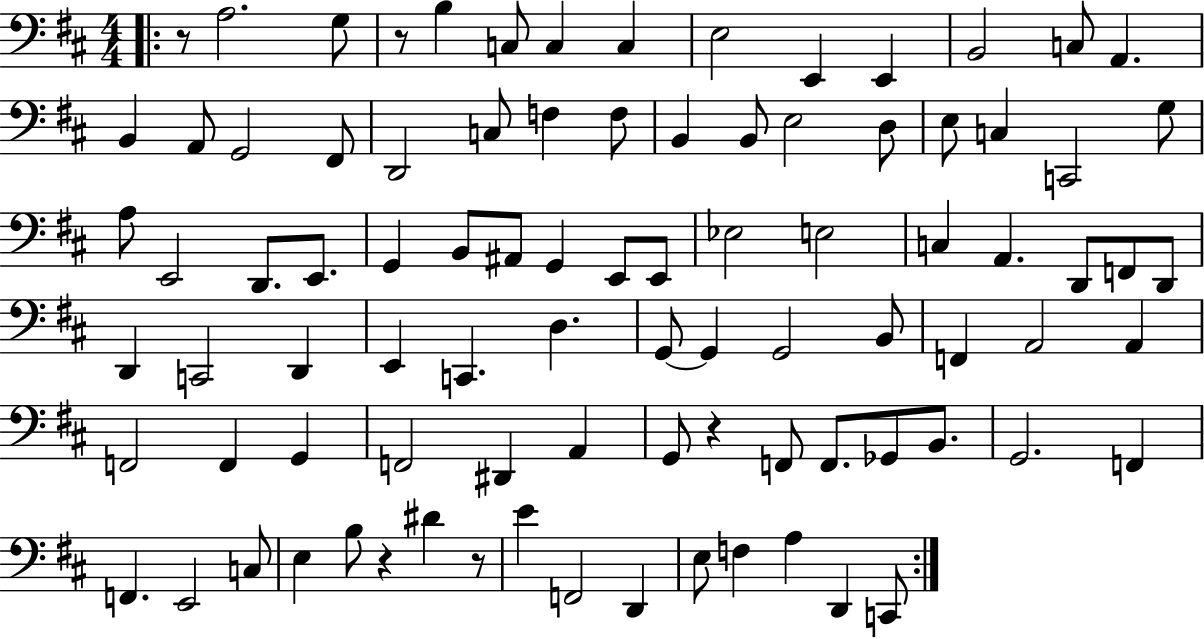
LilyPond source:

{
  \clef bass
  \numericTimeSignature
  \time 4/4
  \key d \major
  \repeat volta 2 { \bar ".|:" r8 a2. g8 | r8 b4 c8 c4 c4 | e2 e,4 e,4 | b,2 c8 a,4. | \break b,4 a,8 g,2 fis,8 | d,2 c8 f4 f8 | b,4 b,8 e2 d8 | e8 c4 c,2 g8 | \break a8 e,2 d,8. e,8. | g,4 b,8 ais,8 g,4 e,8 e,8 | ees2 e2 | c4 a,4. d,8 f,8 d,8 | \break d,4 c,2 d,4 | e,4 c,4. d4. | g,8~ g,4 g,2 b,8 | f,4 a,2 a,4 | \break f,2 f,4 g,4 | f,2 dis,4 a,4 | g,8 r4 f,8 f,8. ges,8 b,8. | g,2. f,4 | \break f,4. e,2 c8 | e4 b8 r4 dis'4 r8 | e'4 f,2 d,4 | e8 f4 a4 d,4 c,8 | \break }
}